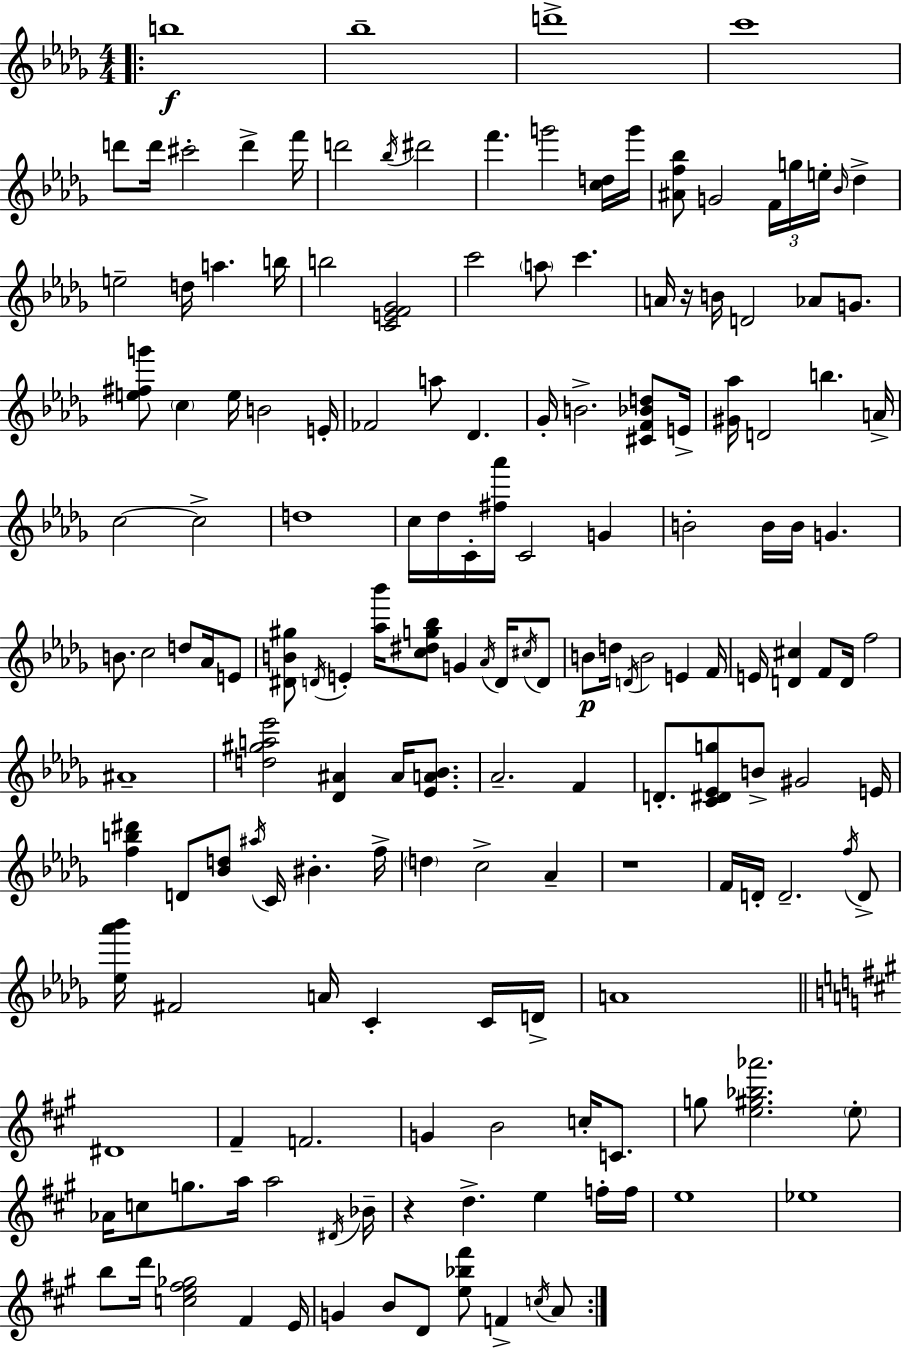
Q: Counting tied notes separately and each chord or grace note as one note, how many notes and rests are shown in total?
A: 164